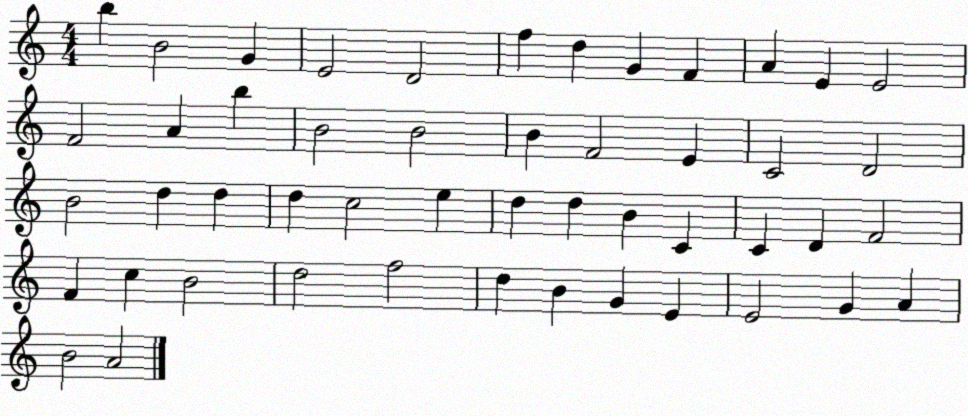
X:1
T:
M:4/4
L:1/8
K:C
b2 B4 G2 | E4 D4 | f2 d2 G2 F2 | A2 E2 E4 |
F4 A2 b2 | B4 B4 | B2 F4 E2 | C4 D4 |
B4 d2 d2 | d2 c4 e2 | d2 d2 B2 C2 | C2 D2 F4 |
F2 c2 B4 | d4 f4 | d2 B2 G2 E2 | E4 G2 A2 |
B4 A4 |]